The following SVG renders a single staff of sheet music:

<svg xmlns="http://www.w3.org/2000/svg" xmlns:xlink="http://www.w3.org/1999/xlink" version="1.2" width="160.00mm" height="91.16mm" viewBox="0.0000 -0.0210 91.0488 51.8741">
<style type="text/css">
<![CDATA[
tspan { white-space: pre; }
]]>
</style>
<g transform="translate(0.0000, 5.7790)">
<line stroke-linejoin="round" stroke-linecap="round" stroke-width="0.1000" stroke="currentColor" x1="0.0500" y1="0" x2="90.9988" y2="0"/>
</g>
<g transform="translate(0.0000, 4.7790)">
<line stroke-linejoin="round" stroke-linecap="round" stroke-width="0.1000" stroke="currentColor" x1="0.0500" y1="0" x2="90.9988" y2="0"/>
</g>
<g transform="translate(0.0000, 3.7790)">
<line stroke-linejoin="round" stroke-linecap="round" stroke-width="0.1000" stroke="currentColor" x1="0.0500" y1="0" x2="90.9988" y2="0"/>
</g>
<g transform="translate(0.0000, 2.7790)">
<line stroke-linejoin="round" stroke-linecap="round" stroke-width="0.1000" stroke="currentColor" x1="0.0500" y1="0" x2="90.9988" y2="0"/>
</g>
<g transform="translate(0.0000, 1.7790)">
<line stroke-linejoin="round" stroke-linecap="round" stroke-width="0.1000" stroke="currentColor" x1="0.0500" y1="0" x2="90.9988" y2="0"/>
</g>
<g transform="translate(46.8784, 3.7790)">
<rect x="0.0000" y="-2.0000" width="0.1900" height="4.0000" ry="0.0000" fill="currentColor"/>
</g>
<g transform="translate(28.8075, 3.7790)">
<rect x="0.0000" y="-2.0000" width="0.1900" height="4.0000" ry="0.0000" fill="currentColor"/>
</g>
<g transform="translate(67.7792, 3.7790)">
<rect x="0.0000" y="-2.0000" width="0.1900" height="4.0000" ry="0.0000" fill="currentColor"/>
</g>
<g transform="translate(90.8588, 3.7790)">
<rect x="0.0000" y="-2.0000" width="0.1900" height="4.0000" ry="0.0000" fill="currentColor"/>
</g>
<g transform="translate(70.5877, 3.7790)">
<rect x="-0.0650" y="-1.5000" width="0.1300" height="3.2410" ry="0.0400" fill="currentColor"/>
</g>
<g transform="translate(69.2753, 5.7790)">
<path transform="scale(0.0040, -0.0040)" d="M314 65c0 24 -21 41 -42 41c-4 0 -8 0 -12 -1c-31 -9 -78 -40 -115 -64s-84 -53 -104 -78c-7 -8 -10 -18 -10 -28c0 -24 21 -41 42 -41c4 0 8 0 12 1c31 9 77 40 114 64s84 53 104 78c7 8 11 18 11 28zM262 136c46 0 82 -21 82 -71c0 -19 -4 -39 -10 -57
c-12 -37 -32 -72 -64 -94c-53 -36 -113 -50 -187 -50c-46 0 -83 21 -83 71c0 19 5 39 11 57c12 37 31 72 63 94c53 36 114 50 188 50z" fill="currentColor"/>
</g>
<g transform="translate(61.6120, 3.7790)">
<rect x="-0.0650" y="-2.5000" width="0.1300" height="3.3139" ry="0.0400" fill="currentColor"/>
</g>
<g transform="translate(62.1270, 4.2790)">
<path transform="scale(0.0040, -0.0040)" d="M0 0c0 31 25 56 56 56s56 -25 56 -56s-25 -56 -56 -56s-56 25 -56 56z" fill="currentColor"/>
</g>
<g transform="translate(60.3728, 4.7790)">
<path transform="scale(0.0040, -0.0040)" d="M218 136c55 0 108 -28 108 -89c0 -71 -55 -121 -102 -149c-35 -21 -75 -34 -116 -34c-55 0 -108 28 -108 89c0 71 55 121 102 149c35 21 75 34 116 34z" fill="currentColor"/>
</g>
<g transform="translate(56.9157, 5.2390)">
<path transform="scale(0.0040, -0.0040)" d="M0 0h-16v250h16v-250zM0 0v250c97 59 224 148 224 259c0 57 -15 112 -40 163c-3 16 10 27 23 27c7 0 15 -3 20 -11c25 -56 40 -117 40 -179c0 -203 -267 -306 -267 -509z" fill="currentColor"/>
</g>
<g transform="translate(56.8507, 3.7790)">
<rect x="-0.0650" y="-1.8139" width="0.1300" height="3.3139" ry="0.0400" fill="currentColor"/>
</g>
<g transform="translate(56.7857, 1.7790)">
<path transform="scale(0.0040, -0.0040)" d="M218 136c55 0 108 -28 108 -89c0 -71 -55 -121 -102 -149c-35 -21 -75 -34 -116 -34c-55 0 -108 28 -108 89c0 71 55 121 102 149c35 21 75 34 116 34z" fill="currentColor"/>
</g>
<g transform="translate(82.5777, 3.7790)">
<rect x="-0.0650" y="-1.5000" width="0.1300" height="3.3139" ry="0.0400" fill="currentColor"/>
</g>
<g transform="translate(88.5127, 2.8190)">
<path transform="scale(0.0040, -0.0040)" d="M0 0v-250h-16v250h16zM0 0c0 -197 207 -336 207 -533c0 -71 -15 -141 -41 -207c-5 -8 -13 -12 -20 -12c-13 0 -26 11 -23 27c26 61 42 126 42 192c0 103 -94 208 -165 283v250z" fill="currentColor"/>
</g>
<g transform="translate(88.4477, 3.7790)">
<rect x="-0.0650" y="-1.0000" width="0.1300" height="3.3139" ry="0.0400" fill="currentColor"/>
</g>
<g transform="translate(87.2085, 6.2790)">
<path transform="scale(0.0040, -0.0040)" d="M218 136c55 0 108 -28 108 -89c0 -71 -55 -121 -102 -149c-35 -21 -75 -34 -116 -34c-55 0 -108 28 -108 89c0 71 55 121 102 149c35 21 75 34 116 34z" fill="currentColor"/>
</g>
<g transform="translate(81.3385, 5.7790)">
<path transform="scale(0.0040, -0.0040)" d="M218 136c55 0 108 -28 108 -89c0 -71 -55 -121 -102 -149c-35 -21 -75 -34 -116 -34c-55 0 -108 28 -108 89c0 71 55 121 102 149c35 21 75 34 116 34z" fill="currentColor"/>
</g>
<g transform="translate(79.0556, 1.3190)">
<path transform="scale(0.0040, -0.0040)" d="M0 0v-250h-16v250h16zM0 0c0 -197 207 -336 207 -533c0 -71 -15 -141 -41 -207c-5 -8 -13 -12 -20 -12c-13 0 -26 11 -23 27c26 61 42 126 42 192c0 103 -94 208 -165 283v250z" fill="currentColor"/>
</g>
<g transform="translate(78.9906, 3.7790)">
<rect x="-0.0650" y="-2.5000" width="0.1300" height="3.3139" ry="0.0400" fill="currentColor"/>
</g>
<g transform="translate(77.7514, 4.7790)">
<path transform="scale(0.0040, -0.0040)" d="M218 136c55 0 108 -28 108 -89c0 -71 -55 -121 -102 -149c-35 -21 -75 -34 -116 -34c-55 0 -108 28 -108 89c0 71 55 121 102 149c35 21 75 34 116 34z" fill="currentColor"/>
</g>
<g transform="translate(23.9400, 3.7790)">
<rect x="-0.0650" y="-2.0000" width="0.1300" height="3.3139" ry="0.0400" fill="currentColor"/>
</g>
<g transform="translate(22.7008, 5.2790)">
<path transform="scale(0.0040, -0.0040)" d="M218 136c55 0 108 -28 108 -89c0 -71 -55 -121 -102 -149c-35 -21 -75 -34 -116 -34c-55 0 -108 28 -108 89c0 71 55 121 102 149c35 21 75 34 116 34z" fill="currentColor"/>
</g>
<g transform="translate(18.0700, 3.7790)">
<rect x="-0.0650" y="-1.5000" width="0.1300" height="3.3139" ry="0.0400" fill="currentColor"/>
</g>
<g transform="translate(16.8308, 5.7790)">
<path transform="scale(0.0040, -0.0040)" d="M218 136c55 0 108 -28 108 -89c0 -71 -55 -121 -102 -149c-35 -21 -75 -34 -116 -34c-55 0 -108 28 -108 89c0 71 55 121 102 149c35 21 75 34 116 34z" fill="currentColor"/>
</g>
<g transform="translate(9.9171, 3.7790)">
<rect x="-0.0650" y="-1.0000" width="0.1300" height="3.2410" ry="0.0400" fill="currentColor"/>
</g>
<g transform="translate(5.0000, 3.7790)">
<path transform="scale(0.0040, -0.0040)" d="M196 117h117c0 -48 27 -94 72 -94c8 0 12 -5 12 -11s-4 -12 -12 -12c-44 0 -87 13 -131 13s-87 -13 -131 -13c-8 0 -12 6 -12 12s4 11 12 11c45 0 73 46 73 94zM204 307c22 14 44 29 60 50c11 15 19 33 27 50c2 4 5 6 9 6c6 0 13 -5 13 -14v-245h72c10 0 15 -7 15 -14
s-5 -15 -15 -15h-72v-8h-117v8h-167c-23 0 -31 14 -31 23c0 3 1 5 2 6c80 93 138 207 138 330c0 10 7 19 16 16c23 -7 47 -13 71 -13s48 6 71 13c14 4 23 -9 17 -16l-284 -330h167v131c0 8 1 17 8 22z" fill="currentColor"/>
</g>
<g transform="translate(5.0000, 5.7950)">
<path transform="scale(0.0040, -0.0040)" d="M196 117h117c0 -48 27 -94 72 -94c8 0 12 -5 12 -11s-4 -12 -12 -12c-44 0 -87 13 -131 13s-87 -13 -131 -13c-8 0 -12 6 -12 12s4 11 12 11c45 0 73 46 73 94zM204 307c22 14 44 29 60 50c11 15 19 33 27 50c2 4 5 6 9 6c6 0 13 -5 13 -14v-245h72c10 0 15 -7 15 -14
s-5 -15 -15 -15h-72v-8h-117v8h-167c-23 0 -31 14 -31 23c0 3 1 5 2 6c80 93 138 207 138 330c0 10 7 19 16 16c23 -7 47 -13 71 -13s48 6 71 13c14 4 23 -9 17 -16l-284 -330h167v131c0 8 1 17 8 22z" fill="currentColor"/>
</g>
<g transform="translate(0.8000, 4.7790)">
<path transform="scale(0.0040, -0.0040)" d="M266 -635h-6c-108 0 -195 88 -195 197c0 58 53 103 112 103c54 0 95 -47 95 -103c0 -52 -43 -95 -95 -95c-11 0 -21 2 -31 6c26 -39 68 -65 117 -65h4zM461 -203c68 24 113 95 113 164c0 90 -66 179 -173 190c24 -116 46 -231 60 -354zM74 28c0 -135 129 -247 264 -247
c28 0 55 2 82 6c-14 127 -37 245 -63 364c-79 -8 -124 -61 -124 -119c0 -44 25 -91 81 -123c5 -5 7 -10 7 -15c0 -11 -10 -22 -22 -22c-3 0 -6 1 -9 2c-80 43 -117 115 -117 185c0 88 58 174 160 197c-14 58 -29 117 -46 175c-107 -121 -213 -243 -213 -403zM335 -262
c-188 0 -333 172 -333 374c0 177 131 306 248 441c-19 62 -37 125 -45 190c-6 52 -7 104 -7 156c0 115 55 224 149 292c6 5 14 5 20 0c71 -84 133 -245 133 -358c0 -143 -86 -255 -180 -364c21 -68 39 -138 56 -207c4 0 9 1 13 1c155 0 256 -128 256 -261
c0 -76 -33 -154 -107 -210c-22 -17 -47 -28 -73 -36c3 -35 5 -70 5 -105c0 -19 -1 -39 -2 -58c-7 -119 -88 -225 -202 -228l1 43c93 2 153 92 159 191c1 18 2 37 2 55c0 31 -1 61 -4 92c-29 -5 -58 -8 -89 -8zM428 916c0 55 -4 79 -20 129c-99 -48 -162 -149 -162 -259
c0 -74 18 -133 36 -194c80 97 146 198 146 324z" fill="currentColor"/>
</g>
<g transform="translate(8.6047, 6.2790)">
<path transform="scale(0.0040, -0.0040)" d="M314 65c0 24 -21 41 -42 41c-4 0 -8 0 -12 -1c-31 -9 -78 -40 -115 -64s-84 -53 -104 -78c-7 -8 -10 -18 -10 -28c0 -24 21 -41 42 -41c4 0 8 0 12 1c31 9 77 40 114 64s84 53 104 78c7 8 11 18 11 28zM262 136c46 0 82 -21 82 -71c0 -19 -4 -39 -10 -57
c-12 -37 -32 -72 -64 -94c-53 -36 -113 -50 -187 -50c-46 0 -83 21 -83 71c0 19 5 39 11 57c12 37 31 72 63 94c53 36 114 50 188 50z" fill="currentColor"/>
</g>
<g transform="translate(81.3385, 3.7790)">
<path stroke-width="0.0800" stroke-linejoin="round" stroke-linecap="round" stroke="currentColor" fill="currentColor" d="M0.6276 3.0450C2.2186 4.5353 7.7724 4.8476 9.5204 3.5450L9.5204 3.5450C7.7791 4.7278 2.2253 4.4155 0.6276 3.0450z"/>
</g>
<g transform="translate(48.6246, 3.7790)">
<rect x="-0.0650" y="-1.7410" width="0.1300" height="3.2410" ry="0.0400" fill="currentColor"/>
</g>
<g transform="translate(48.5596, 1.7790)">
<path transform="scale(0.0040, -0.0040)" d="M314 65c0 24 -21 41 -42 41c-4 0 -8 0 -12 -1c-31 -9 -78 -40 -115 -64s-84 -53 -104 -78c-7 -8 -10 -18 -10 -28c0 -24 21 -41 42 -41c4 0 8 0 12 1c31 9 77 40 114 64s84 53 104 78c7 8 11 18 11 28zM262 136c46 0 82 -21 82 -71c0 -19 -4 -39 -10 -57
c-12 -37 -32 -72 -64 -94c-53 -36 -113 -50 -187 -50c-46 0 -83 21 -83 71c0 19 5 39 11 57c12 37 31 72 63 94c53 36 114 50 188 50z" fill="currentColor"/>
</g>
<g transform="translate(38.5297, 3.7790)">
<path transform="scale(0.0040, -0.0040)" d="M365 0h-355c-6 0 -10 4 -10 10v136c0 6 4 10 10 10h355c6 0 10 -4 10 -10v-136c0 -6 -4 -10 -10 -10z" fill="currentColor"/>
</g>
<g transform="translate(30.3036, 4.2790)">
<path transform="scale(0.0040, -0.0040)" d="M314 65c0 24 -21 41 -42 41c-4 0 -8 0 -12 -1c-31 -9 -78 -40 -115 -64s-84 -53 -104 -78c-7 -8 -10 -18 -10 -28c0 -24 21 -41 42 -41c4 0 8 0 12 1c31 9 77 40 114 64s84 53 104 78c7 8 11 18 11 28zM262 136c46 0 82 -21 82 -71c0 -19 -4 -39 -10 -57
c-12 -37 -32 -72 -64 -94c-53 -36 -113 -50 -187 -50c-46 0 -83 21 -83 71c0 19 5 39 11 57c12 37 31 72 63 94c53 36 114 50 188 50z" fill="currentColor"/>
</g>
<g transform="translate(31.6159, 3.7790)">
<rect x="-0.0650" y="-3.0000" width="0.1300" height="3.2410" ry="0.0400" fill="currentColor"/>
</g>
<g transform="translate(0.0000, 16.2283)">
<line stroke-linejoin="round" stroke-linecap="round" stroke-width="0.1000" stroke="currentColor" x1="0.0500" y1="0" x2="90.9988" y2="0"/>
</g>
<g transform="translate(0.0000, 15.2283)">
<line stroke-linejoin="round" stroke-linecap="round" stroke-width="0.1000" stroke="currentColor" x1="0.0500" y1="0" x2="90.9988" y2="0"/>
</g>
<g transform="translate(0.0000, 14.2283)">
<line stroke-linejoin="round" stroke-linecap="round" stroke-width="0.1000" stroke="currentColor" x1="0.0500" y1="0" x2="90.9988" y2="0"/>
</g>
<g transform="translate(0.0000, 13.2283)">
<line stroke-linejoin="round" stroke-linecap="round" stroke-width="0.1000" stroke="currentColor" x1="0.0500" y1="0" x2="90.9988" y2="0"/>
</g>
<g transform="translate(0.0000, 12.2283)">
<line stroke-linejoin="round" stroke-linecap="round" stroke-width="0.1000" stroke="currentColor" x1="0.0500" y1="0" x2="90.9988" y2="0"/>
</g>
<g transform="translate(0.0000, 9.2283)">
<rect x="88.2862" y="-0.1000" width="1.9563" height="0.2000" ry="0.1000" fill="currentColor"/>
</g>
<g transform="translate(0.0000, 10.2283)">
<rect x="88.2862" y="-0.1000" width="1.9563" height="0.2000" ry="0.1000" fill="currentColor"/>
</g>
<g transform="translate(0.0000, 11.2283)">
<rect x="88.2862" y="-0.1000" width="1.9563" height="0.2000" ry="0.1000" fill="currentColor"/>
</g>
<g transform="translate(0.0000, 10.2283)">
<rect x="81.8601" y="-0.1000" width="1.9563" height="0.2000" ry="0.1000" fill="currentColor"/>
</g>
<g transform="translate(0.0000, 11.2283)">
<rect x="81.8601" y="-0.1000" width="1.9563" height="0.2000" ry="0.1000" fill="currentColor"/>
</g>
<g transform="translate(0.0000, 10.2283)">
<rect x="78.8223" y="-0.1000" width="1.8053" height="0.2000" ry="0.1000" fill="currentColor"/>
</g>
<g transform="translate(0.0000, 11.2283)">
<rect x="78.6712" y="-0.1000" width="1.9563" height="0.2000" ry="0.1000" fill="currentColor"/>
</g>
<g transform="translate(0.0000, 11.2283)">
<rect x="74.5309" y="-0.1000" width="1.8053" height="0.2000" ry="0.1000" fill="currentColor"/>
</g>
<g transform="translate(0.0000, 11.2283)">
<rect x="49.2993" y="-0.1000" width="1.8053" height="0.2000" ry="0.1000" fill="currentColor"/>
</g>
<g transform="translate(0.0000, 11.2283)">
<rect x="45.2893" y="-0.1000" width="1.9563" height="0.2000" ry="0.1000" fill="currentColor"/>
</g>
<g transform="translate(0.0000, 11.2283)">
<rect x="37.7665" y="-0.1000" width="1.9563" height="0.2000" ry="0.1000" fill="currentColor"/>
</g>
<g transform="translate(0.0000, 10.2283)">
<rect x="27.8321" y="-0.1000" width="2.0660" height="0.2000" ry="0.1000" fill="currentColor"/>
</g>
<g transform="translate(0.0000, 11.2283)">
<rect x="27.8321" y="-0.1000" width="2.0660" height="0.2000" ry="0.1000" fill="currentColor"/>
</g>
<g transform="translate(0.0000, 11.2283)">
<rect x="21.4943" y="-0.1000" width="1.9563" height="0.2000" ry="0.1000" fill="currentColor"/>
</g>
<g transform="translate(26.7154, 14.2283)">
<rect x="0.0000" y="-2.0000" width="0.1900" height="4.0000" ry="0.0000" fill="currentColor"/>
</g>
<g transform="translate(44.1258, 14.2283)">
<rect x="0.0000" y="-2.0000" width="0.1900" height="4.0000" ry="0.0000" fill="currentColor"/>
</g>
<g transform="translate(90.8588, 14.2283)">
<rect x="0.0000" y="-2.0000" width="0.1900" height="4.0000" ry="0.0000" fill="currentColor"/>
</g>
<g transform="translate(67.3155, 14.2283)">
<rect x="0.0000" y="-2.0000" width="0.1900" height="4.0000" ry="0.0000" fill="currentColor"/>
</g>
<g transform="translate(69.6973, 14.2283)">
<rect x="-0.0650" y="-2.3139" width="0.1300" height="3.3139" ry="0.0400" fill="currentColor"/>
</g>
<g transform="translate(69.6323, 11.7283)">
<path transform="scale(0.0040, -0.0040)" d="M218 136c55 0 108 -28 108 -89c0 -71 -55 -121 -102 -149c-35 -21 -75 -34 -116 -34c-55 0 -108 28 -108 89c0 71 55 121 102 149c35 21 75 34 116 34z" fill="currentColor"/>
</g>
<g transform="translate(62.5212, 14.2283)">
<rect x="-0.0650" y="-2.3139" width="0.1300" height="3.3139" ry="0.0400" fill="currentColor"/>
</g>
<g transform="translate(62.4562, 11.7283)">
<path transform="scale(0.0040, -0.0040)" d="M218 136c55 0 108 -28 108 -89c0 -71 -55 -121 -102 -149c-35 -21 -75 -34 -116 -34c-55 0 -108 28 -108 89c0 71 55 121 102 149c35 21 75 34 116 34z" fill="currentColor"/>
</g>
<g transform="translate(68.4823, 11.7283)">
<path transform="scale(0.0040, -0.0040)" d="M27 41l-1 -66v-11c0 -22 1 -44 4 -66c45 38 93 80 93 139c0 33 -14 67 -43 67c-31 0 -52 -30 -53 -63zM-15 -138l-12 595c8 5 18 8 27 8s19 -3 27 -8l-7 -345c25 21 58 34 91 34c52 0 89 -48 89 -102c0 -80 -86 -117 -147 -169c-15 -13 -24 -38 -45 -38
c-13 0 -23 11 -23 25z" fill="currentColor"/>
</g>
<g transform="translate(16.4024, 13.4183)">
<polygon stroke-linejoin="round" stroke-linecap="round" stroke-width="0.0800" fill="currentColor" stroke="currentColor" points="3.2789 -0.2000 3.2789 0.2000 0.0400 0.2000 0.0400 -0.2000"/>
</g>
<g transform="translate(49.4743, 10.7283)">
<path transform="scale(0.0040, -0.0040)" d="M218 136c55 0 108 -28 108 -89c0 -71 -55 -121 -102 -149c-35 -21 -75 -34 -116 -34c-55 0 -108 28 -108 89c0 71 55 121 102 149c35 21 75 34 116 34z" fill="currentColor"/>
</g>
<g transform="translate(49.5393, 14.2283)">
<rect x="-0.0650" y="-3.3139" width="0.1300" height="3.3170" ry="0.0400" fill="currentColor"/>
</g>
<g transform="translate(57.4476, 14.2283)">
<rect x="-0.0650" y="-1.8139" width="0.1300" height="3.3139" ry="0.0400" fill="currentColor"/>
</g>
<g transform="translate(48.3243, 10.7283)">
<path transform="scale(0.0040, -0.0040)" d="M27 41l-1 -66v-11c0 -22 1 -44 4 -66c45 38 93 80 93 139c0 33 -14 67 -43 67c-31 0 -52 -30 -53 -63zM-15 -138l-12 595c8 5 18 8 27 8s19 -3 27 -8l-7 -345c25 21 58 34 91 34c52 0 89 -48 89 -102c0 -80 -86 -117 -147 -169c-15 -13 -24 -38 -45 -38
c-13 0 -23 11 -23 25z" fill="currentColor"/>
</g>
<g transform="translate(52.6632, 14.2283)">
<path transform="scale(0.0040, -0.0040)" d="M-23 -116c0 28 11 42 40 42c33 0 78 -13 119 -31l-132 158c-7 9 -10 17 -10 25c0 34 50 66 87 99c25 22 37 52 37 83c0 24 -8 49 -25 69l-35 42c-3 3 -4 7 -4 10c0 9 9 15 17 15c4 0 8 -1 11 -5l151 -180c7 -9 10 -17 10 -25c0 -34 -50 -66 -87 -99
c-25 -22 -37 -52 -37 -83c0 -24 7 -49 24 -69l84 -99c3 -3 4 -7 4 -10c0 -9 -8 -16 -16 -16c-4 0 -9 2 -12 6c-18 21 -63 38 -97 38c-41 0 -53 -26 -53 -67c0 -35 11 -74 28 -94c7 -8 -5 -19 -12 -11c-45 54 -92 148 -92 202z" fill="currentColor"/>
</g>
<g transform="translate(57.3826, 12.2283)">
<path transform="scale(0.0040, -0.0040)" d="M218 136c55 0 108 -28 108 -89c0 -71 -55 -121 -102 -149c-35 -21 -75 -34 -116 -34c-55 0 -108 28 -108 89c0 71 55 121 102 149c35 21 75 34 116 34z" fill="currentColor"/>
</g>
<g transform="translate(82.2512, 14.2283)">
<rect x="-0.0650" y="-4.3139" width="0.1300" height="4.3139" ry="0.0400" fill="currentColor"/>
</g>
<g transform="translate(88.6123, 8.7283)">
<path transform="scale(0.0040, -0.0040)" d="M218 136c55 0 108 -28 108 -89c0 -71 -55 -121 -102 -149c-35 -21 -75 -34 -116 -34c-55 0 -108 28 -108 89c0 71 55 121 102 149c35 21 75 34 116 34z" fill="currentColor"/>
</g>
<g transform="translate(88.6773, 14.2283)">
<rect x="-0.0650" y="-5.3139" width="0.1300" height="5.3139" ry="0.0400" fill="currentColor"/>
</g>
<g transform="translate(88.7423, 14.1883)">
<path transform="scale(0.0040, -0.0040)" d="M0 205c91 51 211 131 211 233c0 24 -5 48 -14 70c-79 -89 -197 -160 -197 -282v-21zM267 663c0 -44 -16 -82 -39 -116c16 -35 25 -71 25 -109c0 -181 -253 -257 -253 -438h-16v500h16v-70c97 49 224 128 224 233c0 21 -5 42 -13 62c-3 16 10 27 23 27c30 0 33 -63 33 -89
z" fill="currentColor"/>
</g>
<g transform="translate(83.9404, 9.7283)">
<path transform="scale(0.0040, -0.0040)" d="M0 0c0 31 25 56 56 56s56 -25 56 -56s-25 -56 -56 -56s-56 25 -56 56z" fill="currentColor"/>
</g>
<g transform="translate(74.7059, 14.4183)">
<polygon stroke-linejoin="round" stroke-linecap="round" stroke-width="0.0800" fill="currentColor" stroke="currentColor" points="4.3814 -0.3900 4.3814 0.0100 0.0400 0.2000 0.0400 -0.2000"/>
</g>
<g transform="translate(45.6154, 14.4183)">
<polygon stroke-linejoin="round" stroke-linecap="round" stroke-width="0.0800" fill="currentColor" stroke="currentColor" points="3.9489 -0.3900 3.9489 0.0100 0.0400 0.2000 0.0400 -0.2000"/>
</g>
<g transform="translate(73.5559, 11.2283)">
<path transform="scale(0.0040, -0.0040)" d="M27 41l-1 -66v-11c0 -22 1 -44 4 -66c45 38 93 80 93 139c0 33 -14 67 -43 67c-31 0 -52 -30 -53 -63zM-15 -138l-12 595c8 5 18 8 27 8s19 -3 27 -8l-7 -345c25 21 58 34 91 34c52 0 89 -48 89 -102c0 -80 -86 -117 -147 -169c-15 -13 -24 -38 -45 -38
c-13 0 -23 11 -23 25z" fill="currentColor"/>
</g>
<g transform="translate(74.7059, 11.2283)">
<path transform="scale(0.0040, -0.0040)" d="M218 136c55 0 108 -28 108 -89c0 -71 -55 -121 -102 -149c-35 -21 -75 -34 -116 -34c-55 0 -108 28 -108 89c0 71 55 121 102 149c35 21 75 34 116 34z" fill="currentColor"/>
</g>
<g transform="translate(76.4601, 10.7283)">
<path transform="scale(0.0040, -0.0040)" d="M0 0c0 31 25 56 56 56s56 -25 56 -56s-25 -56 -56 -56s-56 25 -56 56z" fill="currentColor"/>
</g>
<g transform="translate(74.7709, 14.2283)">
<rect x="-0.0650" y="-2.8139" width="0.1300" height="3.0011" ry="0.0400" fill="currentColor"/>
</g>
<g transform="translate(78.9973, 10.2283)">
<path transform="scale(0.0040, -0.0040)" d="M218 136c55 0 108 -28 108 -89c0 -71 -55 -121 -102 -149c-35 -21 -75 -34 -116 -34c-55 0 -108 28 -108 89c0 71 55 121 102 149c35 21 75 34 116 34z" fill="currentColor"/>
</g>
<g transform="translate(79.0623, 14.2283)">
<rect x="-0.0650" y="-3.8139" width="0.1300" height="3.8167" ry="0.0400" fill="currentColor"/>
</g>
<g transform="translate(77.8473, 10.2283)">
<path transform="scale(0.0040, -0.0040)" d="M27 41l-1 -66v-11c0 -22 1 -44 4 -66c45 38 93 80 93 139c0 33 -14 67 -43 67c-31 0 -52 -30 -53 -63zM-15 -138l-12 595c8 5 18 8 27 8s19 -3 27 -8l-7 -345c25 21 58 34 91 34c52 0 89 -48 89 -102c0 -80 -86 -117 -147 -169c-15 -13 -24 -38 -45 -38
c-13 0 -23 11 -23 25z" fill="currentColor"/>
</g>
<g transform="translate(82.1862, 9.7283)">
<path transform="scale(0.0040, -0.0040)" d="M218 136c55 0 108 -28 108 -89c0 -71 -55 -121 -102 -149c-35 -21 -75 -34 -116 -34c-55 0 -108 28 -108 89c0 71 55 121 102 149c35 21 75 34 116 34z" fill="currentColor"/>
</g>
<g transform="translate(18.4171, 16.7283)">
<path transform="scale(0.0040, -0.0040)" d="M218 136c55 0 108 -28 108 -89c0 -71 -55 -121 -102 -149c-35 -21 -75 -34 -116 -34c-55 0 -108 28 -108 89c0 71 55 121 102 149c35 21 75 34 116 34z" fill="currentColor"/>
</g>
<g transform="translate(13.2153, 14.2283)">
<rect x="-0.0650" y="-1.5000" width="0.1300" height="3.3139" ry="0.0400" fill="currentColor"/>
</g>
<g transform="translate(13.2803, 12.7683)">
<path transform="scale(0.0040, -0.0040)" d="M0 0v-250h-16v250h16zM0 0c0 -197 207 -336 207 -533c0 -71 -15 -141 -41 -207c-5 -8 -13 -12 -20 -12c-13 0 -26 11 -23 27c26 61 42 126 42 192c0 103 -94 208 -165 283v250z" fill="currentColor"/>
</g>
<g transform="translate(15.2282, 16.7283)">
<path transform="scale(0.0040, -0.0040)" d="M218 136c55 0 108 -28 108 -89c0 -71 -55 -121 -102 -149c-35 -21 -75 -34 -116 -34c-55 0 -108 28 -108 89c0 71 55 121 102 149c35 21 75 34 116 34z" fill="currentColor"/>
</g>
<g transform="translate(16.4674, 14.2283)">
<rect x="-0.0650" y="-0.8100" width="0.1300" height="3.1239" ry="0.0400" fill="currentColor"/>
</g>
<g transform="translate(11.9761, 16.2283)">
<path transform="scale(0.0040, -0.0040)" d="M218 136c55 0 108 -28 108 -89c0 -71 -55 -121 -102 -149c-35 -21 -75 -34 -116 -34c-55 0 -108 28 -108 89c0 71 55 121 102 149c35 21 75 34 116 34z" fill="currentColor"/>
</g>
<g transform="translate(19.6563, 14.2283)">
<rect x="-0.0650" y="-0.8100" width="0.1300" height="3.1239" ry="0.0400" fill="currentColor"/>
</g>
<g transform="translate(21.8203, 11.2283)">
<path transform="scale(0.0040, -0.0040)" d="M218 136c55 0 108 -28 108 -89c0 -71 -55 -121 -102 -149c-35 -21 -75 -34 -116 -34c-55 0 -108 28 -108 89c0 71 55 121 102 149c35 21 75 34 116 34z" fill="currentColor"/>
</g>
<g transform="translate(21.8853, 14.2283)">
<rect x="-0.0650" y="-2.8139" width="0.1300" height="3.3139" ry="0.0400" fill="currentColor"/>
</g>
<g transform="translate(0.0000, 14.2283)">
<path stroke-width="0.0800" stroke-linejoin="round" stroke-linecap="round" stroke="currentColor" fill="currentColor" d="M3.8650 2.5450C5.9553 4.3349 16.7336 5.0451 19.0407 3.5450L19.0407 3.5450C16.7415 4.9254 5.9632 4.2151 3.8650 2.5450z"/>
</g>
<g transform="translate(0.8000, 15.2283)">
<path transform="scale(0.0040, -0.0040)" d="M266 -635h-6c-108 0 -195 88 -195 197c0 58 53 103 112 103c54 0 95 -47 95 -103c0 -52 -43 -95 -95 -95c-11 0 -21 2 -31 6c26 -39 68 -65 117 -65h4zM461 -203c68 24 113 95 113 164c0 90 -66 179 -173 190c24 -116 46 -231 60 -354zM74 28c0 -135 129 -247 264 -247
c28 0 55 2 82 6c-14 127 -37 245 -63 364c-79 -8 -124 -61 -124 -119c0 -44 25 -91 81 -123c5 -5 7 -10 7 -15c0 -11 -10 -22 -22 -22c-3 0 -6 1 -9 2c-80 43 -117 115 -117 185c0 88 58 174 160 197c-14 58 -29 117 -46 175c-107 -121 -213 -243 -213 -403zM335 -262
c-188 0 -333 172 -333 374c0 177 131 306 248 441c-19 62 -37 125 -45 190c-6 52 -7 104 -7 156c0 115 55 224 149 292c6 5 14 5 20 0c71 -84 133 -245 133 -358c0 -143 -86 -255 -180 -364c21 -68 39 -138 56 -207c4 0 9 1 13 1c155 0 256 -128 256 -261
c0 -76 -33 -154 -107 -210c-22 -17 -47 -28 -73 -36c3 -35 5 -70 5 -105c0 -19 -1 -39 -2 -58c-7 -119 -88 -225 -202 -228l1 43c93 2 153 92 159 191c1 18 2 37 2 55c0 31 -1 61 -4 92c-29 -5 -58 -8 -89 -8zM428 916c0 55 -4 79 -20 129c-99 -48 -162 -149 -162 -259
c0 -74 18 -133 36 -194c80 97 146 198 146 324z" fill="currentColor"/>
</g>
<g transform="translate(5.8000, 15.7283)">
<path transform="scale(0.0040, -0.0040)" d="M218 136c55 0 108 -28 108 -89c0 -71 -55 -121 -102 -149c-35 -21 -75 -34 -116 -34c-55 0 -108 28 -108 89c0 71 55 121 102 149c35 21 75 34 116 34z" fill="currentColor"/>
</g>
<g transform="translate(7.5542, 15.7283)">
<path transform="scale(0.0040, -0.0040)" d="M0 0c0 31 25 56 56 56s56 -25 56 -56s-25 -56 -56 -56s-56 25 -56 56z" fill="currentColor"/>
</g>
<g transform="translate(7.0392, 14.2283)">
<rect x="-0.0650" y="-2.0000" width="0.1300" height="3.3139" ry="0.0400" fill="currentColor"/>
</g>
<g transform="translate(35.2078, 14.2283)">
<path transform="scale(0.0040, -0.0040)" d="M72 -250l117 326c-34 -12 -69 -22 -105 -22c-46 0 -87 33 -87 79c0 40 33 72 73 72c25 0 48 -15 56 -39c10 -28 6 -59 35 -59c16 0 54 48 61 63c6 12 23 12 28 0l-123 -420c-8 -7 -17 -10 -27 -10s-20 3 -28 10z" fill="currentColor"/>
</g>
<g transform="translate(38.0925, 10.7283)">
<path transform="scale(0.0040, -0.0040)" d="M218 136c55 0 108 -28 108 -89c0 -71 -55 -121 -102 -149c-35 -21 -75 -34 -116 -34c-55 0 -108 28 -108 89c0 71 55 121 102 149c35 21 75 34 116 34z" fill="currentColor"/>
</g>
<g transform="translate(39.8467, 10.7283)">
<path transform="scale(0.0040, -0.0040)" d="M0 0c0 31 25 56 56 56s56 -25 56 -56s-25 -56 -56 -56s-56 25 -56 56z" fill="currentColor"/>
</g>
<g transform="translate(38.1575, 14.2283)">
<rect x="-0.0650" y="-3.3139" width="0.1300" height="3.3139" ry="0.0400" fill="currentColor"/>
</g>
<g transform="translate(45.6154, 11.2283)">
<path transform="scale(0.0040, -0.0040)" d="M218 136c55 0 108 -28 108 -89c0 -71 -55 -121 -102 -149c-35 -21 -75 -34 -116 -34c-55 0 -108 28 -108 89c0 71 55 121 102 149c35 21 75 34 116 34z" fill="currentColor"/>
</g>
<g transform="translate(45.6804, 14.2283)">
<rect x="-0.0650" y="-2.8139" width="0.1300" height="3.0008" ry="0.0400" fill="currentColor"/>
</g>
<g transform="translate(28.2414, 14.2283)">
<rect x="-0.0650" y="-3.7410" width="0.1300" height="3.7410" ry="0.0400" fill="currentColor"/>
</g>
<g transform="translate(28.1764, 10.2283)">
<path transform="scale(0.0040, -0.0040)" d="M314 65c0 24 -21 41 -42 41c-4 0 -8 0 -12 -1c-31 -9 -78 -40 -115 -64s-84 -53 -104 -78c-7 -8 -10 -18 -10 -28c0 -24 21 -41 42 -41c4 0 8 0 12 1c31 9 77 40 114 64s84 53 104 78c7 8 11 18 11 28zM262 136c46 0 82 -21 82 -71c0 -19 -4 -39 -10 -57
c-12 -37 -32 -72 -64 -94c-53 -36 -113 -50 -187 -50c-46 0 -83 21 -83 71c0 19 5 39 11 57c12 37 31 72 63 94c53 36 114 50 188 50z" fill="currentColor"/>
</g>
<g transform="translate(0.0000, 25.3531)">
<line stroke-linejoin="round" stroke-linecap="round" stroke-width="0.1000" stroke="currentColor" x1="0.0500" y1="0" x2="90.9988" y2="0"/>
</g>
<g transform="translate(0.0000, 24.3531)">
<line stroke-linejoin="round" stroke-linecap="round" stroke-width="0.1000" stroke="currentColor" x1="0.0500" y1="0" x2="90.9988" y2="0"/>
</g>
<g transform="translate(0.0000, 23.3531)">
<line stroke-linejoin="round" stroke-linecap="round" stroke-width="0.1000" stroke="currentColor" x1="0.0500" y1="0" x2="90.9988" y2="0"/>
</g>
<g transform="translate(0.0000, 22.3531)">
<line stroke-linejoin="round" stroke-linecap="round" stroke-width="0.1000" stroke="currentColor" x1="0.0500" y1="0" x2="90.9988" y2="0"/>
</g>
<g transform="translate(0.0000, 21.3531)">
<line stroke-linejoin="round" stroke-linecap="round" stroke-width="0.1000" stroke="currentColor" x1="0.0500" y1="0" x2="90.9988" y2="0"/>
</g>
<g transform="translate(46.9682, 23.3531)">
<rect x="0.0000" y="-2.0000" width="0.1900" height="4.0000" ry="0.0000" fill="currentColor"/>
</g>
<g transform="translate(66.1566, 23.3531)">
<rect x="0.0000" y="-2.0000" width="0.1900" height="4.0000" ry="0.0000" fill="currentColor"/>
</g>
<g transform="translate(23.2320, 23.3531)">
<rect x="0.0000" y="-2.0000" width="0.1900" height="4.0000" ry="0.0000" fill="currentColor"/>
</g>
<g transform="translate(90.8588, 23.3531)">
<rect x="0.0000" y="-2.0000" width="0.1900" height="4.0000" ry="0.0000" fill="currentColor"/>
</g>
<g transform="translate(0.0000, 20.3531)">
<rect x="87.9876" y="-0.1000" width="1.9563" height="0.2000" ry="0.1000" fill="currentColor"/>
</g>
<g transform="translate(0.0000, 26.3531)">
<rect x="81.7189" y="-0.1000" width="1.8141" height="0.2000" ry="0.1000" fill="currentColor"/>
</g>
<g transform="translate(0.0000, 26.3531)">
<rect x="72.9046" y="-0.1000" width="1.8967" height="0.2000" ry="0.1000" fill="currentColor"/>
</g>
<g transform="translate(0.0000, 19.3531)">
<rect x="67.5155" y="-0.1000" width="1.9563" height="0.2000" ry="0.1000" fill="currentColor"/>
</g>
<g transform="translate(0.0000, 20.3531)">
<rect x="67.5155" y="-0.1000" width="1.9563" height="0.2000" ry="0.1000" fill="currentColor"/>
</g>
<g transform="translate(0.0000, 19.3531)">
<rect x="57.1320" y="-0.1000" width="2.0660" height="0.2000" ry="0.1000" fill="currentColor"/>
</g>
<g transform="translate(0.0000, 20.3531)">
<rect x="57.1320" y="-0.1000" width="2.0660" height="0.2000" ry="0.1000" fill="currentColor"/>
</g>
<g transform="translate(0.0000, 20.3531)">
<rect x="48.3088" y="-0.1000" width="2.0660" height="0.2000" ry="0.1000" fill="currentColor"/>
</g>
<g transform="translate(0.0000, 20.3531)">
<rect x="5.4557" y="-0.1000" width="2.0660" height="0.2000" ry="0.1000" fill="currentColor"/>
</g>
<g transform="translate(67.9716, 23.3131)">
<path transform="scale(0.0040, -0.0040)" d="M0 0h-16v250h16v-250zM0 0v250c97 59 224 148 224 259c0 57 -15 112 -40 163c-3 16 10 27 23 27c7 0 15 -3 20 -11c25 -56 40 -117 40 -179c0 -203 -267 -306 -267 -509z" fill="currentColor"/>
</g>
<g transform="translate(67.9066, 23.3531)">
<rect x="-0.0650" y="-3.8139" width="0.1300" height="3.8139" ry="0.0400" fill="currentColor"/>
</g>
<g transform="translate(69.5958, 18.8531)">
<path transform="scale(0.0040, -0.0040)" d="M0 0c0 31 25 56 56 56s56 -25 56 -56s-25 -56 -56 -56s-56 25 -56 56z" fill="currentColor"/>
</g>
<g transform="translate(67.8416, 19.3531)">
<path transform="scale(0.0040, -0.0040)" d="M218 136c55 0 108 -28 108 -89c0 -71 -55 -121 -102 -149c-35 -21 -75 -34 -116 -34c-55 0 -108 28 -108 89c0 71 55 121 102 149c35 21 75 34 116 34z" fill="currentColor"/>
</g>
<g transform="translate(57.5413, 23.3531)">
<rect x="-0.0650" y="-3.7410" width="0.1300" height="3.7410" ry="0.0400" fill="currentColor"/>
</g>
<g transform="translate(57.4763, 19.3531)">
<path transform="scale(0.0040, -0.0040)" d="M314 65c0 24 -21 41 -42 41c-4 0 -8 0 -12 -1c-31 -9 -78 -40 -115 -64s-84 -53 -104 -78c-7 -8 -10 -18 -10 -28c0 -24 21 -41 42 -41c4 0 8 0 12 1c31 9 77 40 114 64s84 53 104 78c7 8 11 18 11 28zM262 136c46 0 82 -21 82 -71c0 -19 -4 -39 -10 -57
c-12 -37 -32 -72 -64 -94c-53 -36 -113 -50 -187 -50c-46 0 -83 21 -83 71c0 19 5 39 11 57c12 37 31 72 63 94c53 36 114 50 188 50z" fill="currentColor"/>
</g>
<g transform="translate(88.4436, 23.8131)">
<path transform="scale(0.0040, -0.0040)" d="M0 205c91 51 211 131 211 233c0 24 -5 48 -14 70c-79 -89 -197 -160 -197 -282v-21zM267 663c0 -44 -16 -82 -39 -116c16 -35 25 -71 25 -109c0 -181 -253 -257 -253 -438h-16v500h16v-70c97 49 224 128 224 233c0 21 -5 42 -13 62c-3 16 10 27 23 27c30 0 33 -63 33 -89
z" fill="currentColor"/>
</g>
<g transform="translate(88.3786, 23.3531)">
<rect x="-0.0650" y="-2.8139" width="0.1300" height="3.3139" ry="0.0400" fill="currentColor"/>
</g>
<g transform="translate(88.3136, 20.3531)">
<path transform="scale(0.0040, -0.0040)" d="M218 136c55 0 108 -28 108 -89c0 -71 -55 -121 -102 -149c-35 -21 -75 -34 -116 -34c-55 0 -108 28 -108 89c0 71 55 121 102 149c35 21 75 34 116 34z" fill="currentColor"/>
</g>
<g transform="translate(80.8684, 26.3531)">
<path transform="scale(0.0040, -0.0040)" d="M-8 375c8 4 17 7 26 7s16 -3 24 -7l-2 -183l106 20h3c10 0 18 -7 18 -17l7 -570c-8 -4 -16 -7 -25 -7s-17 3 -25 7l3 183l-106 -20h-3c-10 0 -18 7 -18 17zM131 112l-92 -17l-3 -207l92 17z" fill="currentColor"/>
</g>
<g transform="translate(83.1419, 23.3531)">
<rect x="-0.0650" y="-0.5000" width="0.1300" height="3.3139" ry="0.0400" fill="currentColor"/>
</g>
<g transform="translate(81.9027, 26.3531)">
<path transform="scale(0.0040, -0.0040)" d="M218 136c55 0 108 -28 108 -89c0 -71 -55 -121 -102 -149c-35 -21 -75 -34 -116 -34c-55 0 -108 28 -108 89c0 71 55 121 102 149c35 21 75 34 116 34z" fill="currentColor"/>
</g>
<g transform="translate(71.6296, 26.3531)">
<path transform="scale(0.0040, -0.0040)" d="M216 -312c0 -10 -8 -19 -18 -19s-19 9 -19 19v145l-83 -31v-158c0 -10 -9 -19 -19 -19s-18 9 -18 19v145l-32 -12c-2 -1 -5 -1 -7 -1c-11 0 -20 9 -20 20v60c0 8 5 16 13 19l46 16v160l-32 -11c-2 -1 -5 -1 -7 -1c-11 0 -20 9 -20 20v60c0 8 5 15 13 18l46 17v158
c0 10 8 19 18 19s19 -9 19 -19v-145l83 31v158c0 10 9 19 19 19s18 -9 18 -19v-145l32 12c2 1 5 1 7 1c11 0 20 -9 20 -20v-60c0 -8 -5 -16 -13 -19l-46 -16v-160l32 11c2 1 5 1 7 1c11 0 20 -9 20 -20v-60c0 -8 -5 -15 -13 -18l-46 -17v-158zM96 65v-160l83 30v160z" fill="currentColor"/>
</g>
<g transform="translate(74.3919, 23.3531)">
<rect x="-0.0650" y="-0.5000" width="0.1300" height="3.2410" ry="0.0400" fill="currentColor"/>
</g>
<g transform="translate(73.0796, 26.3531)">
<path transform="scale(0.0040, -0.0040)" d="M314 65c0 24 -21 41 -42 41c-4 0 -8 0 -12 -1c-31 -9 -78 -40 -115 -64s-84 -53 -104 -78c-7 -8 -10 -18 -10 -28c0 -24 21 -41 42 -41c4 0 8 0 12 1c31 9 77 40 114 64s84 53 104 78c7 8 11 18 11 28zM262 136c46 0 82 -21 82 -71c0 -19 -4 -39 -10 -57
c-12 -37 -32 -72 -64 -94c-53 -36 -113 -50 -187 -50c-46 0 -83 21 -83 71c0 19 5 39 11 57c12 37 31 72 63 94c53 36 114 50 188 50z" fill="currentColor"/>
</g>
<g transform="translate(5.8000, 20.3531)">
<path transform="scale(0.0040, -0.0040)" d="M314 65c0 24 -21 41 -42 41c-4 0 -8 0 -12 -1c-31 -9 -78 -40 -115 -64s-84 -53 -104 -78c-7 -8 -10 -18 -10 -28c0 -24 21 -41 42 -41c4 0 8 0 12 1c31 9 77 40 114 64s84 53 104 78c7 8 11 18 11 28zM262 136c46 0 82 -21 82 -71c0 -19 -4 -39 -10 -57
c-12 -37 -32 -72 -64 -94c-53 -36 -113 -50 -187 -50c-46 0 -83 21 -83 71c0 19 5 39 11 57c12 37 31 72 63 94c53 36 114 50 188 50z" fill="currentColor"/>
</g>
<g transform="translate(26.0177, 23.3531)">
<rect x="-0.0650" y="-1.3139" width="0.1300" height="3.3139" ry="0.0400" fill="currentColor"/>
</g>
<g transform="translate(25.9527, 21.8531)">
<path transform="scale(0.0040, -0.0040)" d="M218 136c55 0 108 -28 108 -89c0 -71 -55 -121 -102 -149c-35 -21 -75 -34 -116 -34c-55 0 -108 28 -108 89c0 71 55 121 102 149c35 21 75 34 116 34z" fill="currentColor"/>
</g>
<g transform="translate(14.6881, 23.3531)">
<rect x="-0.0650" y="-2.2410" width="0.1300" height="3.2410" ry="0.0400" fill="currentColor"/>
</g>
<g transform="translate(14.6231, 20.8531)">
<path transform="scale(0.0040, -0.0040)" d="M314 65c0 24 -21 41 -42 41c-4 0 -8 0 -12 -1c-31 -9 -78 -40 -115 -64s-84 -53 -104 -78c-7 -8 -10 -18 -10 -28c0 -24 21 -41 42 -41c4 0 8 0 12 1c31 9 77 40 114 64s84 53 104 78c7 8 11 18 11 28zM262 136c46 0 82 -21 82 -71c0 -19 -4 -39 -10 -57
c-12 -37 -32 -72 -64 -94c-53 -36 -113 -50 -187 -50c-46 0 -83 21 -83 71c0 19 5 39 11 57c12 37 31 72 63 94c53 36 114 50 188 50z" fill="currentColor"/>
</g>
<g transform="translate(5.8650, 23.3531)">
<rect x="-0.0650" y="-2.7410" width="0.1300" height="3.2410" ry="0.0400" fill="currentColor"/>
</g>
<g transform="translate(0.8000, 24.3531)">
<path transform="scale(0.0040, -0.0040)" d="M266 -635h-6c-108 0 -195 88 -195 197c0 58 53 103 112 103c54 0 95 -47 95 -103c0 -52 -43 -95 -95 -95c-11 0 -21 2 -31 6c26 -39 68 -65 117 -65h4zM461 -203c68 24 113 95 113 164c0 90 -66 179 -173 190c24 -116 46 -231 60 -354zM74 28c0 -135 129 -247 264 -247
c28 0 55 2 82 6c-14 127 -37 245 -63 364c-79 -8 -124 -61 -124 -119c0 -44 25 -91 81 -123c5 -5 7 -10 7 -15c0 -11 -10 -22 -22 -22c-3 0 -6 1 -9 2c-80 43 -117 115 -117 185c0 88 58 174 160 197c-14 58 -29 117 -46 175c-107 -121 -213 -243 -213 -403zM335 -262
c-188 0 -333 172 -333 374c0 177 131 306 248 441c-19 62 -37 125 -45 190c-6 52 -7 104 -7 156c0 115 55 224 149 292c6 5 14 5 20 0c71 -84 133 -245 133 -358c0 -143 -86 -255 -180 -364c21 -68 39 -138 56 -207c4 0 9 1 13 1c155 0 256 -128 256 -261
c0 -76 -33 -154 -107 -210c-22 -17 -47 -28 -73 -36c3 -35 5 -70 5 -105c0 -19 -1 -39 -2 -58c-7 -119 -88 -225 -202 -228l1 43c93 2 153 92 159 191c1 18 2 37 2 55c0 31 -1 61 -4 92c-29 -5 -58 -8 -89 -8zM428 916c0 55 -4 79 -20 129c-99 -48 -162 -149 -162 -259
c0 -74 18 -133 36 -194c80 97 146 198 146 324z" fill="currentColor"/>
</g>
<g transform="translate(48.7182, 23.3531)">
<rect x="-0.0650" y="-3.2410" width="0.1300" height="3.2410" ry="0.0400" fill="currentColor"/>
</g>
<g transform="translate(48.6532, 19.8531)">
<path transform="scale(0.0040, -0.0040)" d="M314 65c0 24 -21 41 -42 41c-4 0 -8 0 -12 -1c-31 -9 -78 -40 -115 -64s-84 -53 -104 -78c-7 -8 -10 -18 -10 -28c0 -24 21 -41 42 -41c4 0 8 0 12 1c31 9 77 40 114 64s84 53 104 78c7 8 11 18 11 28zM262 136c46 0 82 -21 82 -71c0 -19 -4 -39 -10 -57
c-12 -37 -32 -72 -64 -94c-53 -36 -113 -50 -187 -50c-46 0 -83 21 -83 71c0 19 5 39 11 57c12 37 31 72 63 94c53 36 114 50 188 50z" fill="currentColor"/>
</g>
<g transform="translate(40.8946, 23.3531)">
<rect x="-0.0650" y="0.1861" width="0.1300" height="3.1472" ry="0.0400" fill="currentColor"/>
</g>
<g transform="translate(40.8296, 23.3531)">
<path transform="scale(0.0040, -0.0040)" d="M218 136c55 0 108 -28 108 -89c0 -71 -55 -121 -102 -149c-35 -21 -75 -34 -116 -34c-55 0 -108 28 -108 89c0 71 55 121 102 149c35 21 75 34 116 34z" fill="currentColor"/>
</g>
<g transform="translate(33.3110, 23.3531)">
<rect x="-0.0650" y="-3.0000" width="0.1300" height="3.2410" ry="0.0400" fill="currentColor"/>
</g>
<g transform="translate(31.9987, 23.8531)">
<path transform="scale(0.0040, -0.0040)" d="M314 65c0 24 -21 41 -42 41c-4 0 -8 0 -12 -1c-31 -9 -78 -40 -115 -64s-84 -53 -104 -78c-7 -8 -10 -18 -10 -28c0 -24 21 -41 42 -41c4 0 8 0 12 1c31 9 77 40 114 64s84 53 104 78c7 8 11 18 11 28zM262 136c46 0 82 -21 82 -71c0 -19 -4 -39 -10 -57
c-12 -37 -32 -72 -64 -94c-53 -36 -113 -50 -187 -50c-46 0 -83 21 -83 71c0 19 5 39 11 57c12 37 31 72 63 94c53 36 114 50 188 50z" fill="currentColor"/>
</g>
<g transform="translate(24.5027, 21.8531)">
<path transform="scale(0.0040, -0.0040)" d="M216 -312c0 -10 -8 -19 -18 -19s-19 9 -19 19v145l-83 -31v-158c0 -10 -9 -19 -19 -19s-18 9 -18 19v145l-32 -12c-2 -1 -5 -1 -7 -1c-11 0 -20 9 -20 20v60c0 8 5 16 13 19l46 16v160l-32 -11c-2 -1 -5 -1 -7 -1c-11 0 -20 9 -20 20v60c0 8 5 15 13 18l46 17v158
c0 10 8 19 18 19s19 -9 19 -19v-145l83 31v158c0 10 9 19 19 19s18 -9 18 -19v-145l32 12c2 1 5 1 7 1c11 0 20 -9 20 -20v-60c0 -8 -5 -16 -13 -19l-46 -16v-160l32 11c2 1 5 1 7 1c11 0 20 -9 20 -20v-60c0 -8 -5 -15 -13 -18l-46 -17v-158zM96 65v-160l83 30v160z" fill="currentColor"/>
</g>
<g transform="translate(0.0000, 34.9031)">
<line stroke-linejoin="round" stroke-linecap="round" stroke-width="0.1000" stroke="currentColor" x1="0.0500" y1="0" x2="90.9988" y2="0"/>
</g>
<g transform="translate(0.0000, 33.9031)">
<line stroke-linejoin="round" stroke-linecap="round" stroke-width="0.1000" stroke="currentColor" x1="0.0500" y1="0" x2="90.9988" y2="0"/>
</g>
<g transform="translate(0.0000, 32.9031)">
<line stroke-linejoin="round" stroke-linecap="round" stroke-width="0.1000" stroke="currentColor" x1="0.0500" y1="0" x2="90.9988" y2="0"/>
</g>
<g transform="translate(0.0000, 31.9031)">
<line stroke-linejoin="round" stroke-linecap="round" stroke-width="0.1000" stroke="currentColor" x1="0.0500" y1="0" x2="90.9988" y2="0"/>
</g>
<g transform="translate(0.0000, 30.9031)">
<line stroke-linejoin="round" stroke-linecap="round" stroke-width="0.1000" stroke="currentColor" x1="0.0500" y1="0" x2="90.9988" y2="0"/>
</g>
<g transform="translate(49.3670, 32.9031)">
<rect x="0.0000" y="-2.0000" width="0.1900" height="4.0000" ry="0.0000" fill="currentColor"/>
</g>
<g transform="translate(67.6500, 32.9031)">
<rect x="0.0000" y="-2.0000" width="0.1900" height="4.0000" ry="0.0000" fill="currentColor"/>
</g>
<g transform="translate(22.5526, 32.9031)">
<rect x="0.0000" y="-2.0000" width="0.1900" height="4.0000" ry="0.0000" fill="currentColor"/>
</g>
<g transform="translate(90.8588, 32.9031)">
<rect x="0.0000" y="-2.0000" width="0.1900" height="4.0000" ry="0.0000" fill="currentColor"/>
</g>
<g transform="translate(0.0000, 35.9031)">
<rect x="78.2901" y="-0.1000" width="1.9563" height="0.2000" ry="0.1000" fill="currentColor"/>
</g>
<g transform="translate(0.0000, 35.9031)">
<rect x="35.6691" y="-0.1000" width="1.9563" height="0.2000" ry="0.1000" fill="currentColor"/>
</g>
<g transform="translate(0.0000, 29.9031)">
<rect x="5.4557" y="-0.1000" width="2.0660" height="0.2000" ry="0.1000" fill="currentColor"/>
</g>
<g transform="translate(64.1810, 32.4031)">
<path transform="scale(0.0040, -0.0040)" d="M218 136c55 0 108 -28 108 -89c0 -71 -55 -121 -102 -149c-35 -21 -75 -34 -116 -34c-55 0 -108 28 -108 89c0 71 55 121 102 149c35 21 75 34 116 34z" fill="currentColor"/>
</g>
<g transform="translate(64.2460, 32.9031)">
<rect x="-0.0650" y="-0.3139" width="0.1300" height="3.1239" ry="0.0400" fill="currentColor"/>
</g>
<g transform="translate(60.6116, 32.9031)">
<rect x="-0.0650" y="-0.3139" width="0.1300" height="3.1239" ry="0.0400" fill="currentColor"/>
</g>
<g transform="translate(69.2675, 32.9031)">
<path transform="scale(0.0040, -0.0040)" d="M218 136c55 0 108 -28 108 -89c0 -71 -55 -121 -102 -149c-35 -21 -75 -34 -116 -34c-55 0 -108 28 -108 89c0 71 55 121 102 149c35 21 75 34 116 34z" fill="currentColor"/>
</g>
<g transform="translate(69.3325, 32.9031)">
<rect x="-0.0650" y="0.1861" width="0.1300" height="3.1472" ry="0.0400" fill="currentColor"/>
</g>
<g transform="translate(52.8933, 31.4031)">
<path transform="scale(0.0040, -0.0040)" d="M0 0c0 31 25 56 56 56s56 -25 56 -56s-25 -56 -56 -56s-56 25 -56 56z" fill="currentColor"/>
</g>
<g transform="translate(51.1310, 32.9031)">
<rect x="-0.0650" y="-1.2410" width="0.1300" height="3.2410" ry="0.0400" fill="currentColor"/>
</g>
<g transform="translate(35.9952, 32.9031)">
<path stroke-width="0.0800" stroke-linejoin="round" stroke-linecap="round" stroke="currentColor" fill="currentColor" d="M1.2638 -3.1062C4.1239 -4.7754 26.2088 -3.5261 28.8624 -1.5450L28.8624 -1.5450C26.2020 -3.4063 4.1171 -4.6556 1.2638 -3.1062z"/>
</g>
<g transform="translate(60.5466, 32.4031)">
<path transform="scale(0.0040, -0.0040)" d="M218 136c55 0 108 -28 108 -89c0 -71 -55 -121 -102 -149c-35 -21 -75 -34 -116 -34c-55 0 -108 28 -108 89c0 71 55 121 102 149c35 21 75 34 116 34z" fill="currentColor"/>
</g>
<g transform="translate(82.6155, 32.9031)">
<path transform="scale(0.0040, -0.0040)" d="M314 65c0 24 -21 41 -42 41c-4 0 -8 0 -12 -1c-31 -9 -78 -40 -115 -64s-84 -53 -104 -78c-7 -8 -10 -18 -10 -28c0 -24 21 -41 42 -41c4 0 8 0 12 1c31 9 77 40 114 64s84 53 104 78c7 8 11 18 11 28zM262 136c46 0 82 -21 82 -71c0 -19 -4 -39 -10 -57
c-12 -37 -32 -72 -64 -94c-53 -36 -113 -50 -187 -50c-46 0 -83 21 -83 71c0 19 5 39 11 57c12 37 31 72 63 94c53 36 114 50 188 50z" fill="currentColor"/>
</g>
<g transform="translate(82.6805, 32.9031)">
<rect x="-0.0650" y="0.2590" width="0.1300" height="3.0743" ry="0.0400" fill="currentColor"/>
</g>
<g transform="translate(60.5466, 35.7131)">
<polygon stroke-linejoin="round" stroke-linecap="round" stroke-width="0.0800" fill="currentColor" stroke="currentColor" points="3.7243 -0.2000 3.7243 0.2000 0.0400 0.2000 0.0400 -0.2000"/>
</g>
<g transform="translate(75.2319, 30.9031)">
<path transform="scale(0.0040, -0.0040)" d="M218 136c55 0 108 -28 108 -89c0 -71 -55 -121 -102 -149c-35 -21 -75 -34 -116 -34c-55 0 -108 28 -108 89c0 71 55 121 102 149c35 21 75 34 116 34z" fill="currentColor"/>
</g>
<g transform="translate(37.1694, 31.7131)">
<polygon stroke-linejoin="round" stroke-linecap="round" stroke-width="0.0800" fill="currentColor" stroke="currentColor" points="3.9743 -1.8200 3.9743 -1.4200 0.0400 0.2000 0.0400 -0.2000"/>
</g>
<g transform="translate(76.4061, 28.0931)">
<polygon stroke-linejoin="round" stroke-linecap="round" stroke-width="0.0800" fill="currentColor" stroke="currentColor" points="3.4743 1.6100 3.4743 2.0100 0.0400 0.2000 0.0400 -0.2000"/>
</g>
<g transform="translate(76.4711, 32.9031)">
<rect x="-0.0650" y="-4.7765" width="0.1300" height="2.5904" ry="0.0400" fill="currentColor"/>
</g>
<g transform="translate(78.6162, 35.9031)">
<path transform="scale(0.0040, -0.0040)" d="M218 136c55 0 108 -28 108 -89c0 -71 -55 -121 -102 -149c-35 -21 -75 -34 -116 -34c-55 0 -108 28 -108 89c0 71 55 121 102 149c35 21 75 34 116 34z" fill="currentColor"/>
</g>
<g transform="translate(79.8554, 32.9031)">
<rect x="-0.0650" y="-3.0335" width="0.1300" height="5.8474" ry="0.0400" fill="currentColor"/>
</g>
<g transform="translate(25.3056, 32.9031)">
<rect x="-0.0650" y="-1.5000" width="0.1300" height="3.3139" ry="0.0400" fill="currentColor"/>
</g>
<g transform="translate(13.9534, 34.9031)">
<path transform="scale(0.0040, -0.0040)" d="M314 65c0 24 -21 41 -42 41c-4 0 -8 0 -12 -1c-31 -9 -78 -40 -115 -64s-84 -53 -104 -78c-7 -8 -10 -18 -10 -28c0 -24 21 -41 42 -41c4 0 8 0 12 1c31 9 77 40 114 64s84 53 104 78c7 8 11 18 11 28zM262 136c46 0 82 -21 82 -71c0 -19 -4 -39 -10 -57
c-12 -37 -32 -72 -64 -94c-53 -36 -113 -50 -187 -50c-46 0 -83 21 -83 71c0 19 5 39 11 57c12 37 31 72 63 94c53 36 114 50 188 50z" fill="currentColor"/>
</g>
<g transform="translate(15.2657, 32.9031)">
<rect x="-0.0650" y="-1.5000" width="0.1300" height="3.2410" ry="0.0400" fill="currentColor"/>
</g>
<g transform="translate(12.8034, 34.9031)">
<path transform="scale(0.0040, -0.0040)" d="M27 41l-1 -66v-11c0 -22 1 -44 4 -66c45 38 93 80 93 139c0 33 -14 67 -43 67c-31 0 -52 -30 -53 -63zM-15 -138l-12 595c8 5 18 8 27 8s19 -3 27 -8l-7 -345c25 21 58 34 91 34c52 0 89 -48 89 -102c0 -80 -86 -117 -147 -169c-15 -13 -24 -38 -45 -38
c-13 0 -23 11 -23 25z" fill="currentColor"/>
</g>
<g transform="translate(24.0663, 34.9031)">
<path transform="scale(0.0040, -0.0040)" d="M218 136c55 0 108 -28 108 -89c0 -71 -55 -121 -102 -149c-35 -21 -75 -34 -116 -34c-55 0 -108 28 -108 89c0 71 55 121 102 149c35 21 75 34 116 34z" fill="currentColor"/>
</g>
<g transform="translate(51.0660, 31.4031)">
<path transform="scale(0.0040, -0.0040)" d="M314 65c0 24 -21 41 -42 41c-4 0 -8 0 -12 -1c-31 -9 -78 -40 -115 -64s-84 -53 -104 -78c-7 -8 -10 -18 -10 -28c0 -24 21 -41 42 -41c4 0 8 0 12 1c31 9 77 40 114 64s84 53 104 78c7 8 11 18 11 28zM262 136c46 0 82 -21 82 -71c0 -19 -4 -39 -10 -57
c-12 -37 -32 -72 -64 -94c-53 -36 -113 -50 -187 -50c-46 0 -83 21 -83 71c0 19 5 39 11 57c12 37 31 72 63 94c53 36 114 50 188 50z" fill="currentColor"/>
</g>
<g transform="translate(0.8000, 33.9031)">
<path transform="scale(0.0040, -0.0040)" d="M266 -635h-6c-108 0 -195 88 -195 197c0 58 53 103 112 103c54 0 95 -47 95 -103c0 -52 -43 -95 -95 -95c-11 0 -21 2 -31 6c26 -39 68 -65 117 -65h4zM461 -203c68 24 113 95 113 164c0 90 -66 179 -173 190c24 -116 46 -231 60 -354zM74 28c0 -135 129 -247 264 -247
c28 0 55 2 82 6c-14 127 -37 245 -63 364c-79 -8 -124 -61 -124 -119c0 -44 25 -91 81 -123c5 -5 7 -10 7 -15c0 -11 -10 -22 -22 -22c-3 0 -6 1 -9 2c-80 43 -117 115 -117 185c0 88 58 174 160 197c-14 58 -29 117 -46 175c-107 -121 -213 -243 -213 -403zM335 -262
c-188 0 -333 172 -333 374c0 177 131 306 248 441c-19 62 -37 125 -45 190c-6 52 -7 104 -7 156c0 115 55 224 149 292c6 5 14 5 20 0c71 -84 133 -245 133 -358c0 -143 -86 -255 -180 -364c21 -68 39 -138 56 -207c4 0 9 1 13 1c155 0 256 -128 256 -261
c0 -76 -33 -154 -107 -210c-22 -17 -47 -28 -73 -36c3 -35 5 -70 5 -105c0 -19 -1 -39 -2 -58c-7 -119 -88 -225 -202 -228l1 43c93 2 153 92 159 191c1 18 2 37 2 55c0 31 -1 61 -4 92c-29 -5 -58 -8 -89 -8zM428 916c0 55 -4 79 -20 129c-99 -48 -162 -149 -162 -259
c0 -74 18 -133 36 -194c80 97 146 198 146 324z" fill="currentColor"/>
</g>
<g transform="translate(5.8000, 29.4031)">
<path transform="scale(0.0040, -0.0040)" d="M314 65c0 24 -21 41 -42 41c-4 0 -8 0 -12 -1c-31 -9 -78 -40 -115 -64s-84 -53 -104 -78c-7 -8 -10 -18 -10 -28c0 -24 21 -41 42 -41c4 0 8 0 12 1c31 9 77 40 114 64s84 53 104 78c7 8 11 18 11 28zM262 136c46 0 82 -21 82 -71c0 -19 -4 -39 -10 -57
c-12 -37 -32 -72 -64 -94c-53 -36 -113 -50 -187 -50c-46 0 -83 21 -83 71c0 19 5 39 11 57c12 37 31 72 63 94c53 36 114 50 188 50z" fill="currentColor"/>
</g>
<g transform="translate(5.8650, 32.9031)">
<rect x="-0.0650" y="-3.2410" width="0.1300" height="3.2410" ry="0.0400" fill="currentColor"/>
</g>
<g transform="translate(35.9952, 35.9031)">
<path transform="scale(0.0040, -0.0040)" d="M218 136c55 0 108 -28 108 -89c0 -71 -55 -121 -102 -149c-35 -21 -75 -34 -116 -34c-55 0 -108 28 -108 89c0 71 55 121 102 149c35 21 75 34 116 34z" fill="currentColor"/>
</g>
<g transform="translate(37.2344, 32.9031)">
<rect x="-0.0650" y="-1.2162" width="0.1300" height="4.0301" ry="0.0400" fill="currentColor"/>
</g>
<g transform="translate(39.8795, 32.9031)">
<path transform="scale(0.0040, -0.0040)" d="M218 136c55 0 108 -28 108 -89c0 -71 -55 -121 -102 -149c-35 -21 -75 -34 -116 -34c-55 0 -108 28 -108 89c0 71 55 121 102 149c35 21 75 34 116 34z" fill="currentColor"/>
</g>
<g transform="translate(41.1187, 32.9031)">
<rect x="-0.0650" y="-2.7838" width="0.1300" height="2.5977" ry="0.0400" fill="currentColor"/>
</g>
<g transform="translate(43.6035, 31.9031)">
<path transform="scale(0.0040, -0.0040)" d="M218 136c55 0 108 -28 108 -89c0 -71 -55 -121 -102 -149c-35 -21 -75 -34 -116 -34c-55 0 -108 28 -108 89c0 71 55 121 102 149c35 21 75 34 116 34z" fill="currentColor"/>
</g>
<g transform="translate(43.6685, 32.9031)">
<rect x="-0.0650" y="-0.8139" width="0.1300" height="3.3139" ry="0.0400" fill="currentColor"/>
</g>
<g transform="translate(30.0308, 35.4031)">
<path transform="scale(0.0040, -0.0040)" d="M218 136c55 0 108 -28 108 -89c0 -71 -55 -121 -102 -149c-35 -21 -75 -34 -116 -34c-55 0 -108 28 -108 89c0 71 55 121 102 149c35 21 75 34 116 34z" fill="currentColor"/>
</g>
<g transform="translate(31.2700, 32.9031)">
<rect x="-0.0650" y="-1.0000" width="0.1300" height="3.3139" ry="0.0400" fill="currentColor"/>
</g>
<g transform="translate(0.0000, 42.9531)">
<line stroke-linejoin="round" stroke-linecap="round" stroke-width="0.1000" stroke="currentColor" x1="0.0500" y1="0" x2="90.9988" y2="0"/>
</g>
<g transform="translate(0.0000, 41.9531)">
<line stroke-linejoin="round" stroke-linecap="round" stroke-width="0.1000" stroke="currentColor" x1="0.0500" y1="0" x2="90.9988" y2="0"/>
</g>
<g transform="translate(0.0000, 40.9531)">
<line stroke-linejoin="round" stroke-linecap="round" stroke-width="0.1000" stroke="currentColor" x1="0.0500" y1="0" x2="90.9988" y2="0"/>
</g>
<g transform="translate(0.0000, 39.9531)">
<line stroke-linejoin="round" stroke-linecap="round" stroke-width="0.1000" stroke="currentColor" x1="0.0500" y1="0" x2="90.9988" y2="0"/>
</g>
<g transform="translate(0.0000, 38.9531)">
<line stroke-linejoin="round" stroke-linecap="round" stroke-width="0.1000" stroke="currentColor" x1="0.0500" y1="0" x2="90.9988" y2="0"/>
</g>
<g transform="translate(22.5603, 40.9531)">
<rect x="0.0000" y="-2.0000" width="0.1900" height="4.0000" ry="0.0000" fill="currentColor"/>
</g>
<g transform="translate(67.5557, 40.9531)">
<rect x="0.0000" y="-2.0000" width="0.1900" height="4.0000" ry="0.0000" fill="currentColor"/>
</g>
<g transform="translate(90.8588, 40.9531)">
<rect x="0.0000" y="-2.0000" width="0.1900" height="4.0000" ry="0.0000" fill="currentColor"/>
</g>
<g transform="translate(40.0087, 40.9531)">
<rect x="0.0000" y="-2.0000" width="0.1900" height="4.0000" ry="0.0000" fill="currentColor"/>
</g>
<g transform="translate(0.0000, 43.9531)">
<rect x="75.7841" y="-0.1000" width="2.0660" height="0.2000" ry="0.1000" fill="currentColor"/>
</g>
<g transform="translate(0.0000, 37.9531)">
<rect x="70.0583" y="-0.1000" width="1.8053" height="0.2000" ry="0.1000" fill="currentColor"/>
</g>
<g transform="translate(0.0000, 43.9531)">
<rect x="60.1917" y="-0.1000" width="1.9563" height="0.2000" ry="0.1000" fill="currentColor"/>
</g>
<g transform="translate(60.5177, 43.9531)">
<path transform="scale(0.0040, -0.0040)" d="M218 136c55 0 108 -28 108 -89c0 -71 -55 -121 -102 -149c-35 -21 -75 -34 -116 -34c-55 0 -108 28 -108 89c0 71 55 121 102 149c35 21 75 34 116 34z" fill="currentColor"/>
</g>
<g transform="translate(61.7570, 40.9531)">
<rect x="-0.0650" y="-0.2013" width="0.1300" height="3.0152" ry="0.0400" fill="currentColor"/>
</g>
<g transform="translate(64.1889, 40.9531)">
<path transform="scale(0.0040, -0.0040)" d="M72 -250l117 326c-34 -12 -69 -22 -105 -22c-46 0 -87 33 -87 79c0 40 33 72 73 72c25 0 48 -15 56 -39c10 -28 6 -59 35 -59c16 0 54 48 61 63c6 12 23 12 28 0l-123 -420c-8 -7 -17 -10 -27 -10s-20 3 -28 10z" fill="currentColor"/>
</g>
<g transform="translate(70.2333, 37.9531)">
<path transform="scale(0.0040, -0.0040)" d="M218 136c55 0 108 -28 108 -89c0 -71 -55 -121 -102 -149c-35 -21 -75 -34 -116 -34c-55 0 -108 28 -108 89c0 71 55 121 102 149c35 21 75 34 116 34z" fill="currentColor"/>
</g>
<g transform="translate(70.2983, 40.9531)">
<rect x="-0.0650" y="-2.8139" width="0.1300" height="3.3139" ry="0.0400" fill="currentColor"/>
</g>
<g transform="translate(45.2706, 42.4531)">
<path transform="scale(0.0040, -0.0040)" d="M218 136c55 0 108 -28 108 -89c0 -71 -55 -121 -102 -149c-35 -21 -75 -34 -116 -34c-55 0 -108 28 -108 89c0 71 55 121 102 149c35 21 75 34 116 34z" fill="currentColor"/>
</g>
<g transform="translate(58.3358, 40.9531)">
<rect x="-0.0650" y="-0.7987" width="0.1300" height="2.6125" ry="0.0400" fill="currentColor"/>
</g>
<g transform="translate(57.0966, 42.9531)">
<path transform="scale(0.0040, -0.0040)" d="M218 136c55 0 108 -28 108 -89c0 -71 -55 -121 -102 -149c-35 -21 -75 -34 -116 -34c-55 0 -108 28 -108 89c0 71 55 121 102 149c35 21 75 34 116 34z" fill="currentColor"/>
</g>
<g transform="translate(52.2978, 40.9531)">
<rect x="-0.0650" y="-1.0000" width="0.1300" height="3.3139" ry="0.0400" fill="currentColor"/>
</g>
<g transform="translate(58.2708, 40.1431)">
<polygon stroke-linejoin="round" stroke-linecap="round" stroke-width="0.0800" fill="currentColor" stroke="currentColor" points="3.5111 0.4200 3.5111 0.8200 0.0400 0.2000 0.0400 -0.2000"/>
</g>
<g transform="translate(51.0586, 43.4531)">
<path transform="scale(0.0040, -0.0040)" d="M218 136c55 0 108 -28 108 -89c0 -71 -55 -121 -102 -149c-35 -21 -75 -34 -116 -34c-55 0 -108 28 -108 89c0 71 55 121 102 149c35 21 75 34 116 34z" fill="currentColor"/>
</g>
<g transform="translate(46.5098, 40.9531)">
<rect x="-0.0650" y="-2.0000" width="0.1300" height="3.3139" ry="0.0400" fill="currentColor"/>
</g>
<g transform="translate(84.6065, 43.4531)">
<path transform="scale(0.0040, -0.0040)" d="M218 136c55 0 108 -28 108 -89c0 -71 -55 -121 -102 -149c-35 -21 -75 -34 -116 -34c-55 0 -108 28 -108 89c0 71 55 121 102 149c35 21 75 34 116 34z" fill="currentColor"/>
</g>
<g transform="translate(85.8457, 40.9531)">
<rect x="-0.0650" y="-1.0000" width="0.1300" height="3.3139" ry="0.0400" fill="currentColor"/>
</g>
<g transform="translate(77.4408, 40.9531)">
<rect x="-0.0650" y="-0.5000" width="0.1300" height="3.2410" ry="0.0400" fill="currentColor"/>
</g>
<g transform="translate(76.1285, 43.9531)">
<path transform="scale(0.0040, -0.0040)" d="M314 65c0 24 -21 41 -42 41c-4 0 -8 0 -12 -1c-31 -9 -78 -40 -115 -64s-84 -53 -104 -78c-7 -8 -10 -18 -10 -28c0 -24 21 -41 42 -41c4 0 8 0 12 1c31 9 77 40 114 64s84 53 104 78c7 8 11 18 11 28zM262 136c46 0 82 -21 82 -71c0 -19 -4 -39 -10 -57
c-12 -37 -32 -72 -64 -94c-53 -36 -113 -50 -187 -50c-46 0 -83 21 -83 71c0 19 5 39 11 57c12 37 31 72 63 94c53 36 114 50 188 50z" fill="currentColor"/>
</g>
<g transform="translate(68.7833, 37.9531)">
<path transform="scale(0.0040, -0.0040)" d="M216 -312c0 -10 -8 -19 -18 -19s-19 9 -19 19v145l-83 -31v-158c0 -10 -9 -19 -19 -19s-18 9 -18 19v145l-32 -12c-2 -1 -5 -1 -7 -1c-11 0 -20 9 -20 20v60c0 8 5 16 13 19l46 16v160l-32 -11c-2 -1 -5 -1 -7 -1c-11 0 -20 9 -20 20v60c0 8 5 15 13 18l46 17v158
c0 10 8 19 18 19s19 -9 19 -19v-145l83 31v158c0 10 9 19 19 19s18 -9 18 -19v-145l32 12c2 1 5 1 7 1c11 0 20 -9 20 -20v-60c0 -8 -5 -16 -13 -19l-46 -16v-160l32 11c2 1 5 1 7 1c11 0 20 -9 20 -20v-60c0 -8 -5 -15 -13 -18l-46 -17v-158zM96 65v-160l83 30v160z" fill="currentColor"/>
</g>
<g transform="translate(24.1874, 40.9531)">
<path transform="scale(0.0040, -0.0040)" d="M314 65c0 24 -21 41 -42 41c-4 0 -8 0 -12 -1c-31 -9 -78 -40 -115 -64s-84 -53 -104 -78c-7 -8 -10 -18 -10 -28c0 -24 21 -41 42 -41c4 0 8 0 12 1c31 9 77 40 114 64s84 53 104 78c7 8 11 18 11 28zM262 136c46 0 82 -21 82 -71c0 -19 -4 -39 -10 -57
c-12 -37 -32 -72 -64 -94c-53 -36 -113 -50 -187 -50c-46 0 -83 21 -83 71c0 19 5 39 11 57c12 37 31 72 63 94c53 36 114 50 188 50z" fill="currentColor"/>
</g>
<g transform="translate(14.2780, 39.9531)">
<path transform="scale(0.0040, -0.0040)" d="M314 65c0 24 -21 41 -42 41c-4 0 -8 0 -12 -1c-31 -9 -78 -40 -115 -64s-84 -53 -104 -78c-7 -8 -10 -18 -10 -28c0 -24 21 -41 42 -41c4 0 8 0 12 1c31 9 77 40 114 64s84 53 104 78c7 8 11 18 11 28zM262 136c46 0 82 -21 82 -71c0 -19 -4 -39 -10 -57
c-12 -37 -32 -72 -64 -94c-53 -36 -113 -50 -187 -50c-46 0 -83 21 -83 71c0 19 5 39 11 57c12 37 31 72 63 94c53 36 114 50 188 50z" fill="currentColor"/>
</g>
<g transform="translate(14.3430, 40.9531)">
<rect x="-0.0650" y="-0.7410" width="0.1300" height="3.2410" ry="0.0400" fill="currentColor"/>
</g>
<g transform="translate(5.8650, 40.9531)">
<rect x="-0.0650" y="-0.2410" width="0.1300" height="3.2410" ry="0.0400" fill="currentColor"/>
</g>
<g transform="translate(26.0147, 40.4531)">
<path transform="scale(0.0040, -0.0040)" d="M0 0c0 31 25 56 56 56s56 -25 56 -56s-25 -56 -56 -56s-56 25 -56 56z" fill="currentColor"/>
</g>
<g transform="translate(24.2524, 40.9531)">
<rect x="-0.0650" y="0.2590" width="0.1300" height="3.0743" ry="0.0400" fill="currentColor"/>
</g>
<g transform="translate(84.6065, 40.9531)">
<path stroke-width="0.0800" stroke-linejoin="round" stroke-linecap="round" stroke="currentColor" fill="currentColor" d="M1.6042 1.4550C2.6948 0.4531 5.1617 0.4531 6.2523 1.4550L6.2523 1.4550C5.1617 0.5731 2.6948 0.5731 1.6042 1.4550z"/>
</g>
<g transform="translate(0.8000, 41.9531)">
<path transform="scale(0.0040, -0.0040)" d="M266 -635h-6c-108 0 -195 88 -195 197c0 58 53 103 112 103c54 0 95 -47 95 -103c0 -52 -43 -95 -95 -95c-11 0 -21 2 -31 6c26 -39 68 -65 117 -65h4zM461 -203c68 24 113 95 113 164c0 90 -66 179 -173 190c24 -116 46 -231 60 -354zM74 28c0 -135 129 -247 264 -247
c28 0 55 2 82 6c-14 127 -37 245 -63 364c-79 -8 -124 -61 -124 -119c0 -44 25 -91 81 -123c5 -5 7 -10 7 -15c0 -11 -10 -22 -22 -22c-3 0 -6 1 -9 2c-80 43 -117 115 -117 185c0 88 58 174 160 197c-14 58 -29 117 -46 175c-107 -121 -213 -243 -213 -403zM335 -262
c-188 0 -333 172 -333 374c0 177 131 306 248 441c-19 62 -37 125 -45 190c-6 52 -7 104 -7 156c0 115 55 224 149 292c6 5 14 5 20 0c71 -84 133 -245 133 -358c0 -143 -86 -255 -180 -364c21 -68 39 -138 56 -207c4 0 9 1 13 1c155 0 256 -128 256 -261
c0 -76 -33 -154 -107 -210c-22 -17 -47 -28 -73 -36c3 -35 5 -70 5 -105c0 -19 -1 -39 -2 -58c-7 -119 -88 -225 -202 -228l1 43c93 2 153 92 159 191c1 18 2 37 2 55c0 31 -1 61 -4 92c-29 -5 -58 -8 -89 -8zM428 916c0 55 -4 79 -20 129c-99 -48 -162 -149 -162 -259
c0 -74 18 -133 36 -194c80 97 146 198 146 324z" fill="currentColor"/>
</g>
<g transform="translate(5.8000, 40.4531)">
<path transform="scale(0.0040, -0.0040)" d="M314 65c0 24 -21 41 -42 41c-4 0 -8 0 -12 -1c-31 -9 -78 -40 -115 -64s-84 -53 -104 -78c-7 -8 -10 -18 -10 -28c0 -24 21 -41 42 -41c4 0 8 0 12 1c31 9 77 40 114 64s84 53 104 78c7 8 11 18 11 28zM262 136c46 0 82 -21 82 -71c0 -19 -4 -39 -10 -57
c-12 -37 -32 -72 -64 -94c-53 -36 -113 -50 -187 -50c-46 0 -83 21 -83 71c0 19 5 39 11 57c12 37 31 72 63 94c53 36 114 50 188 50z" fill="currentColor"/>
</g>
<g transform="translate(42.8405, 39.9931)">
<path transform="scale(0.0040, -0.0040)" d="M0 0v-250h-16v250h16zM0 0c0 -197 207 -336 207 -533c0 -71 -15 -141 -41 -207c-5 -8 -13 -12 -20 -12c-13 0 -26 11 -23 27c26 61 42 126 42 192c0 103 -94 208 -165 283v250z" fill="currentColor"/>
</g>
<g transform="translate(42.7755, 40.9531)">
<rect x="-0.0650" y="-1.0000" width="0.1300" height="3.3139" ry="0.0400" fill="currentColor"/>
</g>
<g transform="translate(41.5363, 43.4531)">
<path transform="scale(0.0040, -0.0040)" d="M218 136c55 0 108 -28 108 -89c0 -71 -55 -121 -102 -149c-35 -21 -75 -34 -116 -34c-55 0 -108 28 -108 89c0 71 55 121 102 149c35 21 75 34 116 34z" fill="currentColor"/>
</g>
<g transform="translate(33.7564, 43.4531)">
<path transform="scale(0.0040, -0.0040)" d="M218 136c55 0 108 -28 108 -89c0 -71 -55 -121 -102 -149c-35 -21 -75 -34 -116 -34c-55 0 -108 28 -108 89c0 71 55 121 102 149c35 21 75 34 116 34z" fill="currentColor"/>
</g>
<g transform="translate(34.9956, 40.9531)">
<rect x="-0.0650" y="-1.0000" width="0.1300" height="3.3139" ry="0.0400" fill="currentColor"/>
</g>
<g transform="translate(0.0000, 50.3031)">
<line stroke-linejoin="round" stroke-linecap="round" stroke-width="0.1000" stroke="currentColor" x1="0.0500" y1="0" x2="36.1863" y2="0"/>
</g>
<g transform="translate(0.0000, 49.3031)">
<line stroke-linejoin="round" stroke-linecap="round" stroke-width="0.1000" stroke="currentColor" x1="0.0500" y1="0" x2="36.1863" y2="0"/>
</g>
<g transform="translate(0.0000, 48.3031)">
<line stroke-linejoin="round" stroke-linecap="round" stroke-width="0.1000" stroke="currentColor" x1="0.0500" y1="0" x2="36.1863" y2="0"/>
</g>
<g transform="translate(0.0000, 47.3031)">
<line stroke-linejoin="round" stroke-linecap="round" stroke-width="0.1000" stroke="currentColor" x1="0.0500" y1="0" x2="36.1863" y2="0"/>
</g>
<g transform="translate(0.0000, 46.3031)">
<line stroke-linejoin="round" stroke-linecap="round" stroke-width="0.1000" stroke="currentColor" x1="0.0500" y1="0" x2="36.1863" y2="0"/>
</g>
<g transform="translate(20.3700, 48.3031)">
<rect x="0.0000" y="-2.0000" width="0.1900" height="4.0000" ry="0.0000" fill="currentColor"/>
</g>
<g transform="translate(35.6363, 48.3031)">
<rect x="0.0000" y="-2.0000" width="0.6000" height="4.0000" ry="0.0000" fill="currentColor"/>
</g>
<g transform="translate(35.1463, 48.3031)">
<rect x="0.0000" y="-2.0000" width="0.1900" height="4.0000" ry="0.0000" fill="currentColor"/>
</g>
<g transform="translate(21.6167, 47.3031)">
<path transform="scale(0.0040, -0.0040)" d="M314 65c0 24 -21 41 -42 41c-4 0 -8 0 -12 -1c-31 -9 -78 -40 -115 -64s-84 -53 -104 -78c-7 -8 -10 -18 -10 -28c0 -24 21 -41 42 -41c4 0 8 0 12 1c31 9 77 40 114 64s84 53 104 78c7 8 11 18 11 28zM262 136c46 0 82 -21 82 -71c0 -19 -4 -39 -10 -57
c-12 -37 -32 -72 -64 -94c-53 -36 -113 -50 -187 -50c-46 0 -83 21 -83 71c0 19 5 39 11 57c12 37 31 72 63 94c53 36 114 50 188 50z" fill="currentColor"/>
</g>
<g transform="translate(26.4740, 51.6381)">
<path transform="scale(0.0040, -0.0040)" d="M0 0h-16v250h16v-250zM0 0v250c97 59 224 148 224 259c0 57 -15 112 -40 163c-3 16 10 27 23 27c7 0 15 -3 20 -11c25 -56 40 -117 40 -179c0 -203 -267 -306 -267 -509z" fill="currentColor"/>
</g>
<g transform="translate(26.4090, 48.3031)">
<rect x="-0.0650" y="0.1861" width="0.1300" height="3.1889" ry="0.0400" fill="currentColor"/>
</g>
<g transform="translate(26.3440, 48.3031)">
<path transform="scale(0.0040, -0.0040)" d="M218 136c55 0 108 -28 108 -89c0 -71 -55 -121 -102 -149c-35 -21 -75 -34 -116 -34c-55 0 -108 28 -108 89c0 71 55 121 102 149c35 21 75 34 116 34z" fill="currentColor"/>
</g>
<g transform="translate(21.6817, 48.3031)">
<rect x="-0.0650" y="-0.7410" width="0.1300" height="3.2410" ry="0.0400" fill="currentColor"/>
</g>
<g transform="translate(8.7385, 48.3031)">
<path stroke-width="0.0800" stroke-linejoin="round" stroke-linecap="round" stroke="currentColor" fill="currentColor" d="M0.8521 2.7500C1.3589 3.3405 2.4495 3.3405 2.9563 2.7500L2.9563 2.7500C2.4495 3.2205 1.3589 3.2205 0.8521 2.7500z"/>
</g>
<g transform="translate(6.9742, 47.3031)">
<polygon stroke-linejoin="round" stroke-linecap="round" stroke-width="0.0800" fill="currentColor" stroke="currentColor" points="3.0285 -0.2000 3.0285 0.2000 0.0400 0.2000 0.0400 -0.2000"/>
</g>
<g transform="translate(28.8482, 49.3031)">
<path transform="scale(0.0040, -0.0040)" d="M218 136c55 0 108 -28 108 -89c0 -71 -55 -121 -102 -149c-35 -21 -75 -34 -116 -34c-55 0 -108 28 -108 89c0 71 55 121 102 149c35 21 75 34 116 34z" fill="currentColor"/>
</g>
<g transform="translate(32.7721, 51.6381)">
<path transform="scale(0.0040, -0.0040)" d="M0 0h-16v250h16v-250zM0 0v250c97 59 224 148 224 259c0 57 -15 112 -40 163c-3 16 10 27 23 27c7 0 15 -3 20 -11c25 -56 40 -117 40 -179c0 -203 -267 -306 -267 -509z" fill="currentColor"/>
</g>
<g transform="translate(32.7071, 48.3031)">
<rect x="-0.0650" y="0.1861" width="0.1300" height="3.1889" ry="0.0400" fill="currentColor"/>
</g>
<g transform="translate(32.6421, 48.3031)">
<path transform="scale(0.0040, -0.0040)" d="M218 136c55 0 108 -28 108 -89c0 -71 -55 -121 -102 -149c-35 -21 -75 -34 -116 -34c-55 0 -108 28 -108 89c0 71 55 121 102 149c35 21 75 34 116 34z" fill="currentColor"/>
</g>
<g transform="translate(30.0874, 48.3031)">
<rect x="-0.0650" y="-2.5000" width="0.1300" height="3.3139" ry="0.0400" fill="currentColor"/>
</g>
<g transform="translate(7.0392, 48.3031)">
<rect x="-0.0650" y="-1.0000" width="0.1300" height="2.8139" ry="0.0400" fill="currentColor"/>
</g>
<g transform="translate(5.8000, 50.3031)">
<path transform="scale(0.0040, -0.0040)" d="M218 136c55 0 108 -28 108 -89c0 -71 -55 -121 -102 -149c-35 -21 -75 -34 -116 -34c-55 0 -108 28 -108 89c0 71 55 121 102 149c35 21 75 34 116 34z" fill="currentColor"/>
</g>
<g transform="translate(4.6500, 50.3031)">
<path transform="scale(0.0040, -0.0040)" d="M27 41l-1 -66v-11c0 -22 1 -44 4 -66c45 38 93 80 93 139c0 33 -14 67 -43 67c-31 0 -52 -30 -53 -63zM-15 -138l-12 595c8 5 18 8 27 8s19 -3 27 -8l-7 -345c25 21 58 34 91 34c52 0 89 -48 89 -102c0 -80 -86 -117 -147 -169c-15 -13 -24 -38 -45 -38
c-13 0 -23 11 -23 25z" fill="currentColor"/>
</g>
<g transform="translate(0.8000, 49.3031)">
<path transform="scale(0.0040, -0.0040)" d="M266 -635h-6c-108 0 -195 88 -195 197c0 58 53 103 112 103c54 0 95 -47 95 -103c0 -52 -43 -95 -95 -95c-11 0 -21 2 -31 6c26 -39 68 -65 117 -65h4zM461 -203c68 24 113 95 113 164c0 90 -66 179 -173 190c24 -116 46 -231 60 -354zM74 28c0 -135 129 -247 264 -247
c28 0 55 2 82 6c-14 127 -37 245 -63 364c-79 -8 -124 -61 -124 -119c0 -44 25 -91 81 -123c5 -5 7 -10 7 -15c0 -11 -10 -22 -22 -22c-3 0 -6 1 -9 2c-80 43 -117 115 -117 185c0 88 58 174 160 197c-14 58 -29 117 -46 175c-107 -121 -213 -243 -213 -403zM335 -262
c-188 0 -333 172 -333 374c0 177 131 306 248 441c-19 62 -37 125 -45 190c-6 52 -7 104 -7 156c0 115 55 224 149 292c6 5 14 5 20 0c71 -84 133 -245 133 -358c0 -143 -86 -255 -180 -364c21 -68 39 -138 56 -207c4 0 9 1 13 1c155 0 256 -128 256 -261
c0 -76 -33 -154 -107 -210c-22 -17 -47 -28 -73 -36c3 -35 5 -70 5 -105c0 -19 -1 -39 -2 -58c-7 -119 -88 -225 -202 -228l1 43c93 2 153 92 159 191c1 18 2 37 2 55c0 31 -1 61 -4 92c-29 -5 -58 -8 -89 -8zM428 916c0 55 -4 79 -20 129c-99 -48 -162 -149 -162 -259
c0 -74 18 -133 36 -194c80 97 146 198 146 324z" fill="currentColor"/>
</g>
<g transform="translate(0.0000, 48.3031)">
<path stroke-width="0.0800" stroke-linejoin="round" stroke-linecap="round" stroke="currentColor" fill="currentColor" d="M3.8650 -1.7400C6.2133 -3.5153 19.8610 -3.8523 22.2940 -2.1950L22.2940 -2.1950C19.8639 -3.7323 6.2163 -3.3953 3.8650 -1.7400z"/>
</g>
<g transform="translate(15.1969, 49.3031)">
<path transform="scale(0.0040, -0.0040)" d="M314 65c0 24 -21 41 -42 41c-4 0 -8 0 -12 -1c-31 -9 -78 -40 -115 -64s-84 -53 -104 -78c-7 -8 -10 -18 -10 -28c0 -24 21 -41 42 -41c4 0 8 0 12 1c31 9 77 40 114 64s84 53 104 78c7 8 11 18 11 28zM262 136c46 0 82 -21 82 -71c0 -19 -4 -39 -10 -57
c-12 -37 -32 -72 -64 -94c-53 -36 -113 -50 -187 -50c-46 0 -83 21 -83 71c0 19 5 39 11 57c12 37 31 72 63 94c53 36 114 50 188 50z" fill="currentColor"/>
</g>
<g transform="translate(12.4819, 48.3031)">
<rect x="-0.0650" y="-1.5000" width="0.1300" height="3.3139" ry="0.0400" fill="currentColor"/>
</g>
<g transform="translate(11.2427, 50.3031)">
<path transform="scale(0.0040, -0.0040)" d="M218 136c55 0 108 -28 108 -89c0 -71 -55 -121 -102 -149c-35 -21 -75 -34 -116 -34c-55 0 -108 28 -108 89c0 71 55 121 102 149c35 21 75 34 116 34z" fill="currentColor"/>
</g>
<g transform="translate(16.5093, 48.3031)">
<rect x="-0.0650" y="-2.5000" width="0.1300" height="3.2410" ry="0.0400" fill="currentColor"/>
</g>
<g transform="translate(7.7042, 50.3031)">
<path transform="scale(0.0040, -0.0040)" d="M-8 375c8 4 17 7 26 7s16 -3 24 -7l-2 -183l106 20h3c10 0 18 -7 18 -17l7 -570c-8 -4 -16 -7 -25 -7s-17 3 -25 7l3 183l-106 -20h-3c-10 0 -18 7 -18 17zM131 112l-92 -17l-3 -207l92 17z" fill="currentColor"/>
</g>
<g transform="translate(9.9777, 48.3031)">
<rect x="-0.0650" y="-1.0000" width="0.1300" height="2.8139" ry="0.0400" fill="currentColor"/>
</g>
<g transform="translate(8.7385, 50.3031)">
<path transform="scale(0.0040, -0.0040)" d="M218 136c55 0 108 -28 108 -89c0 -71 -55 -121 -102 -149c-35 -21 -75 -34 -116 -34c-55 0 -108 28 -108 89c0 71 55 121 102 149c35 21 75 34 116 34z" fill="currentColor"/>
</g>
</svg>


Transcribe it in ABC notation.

X:1
T:
M:4/4
L:1/8
K:C
D4 E2 F2 | A4 z4 | f4 f G3 | E4 G (E2 D |
F3 E D D) a2 | c'4 z b3 | a _b z2 f2 g2 | _g2 _a3/2 _c' d'3 f'/2 |
a4 g4 | ^e2 A4 B2 | b4 c'4 | c'3/2 ^C4 =C2 a/2 |
b4 _E4 | E2 D2 (C B d2 | e6 c c) | B2 f C B4 |
c4 d4 | B6 D2 | D F2 D2 E C z | ^a2 C4 (D2 |
_E =E- =E2 G4 | d4) B G2 B |]